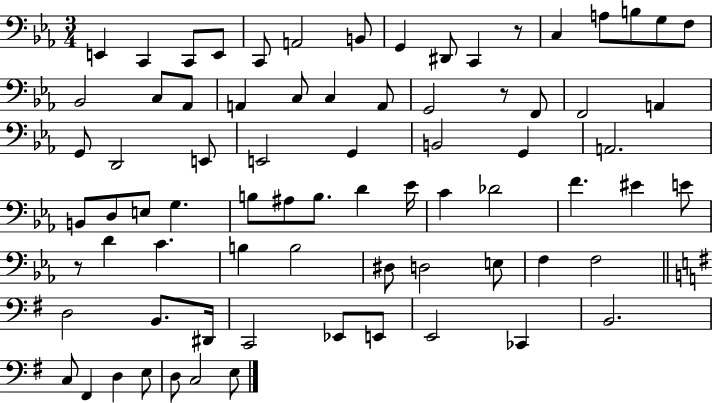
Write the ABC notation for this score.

X:1
T:
M:3/4
L:1/8
K:Eb clef=bass
=E,,2 C,,2 C,, =E,, | C,, =A,,4 =B,, | G,,2 ^D,, C,,2 z | C,2 =A, =B, G, F, |
B,,4 C, A,, | =A,,2 C, C,2 =A,, | G,,4 z F,, | F,,4 =A,,2 |
G,, D,,4 =E,, | =E,,4 G,,2 | =B,,4 G,,2 | =A,,6 |
=B,, D, =E, G,3 | =B, ^A, =B,3/2 D2 E/2 | C2 _D4 | F3 ^E2 =E |
z D2 C3 | =B,2 =B,4 | ^D, =D,4 =E, | F,2 F,4 ||
K:Em clef=bass
D,4 B,,3/2 ^D,,/2 | C,,4 _E,, =E,, | E,,4 _C,,2 | B,,6 |
C, F,,2 D,2 E, | D, C,4 E, |]